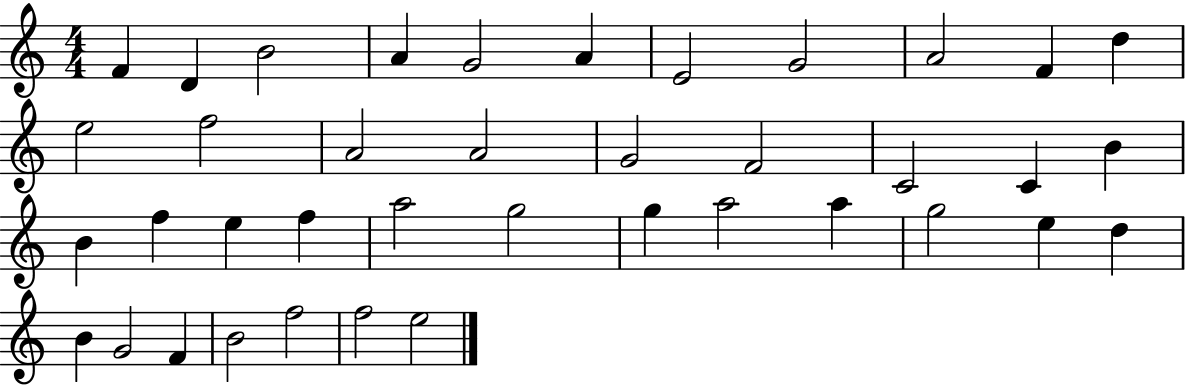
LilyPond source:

{
  \clef treble
  \numericTimeSignature
  \time 4/4
  \key c \major
  f'4 d'4 b'2 | a'4 g'2 a'4 | e'2 g'2 | a'2 f'4 d''4 | \break e''2 f''2 | a'2 a'2 | g'2 f'2 | c'2 c'4 b'4 | \break b'4 f''4 e''4 f''4 | a''2 g''2 | g''4 a''2 a''4 | g''2 e''4 d''4 | \break b'4 g'2 f'4 | b'2 f''2 | f''2 e''2 | \bar "|."
}